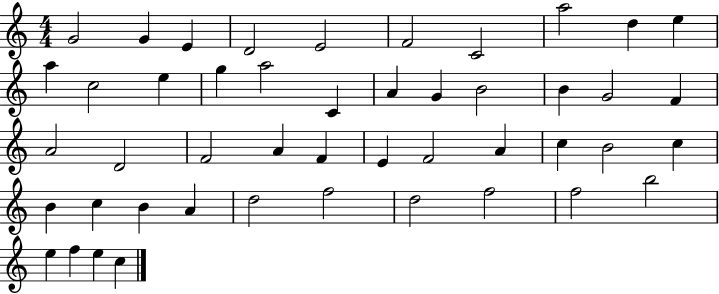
G4/h G4/q E4/q D4/h E4/h F4/h C4/h A5/h D5/q E5/q A5/q C5/h E5/q G5/q A5/h C4/q A4/q G4/q B4/h B4/q G4/h F4/q A4/h D4/h F4/h A4/q F4/q E4/q F4/h A4/q C5/q B4/h C5/q B4/q C5/q B4/q A4/q D5/h F5/h D5/h F5/h F5/h B5/h E5/q F5/q E5/q C5/q